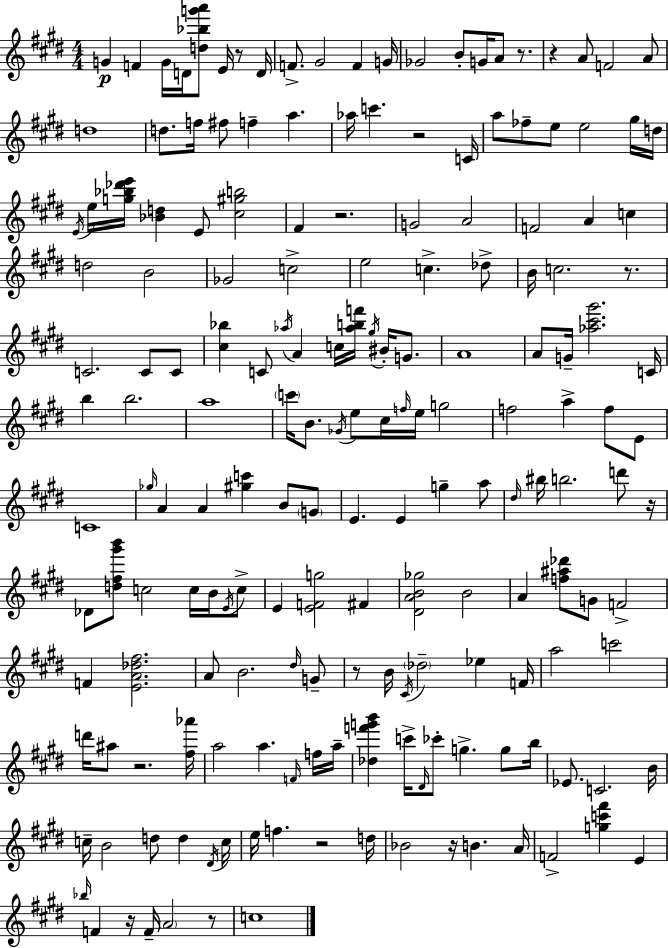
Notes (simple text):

G4/q F4/q G4/s D4/s [D5,Bb5,G6,A6]/e E4/s R/e D4/s F4/e. G#4/h F4/q G4/s Gb4/h B4/e G4/s A4/e R/e. R/q A4/e F4/h A4/e D5/w D5/e. F5/s F#5/e F5/q A5/q. Ab5/s C6/q. R/h C4/s A5/e Fb5/e E5/e E5/h G#5/s D5/s {E4/s} E5/s [G5,Bb5,Db6,E6]/s [Bb4,D5]/q E4/e [C#5,G#5,B5]/h F#4/q R/h. G4/h A4/h F4/h A4/q C5/q D5/h B4/h Gb4/h C5/h E5/h C5/q. Db5/e B4/s C5/h. R/e. C4/h. C4/e C4/e [C#5,Bb5]/q C4/e {Ab5/s} A4/q C5/s [Ab5,B5,F6]/s {G#5/s} B#4/s G4/e. A4/w A4/e G4/s [Ab5,C#6,G#6]/h. C4/s B5/q B5/h. A5/w C6/s B4/e. {Gb4/s} E5/e C#5/s {F5/s} E5/s G5/h F5/h A5/q F5/e E4/e C4/w {Gb5/s} A4/q A4/q [G#5,C6]/q B4/e G4/e E4/q. E4/q G5/q A5/e {D#5/s} B#5/s B5/h. D6/e R/s Db4/e [D5,F#5,G#6,B6]/e C5/h C5/s B4/s {E4/s} C5/e E4/q [E4,F4,G5]/h F#4/q [D#4,A4,B4,Gb5]/h B4/h A4/q [F5,A#5,Db6]/e G4/e F4/h F4/q [E4,A4,Db5,F#5]/h. A4/e B4/h. {D#5/s} G4/e R/e B4/s {C#4/s} Db5/h Eb5/q F4/s A5/h C6/h D6/s A#5/e R/h. [F#5,Ab6]/s A5/h A5/q. {F4/s} F5/s A5/s [Db5,F6,G6,B6]/q C6/s {D#4/s} Cb6/e G5/q. G5/e B5/s Eb4/e. C4/h. B4/s C5/s B4/h D5/e D5/q {D#4/s} C5/s E5/s F5/q. R/h D5/s Bb4/h R/s B4/q. A4/s F4/h [G5,C6,F#6]/q E4/q {Bb5/s} F4/q R/s F4/s A4/h R/e C5/w